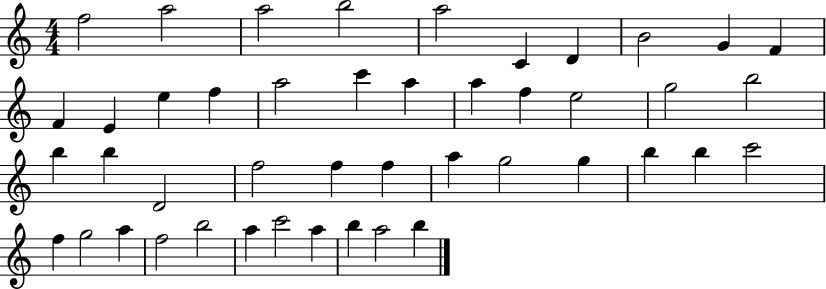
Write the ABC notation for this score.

X:1
T:
M:4/4
L:1/8
K:C
f4 a4 | a4 b4 | a4 C2 D2 | B4 G2 F2 |
F2 E2 e2 f2 | a4 c'2 a2 | a2 f2 e4 | g4 b4 |
b2 b2 D4 | f4 f2 f2 | a2 g4 g2 | b2 b2 c'4 |
f2 g4 a2 | f4 b4 | a2 c'4 a2 | b2 a4 b2 |]